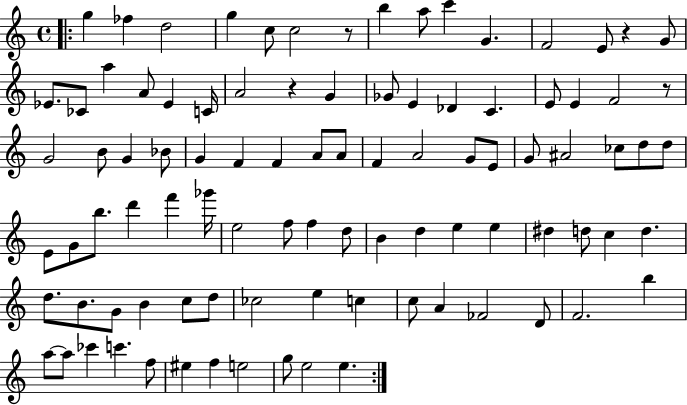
{
  \clef treble
  \time 4/4
  \defaultTimeSignature
  \key c \major
  \repeat volta 2 { \bar ".|:" g''4 fes''4 d''2 | g''4 c''8 c''2 r8 | b''4 a''8 c'''4 g'4. | f'2 e'8 r4 g'8 | \break ees'8. ces'8 a''4 a'8 ees'4 c'16 | a'2 r4 g'4 | ges'8 e'4 des'4 c'4. | e'8 e'4 f'2 r8 | \break g'2 b'8 g'4 bes'8 | g'4 f'4 f'4 a'8 a'8 | f'4 a'2 g'8 e'8 | g'8 ais'2 ces''8 d''8 d''8 | \break e'8 g'8 b''8. d'''4 f'''4 ges'''16 | e''2 f''8 f''4 d''8 | b'4 d''4 e''4 e''4 | dis''4 d''8 c''4 d''4. | \break d''8. b'8. g'8 b'4 c''8 d''8 | ces''2 e''4 c''4 | c''8 a'4 fes'2 d'8 | f'2. b''4 | \break a''8~ a''8 ces'''4 c'''4. f''8 | eis''4 f''4 e''2 | g''8 e''2 e''4. | }
}